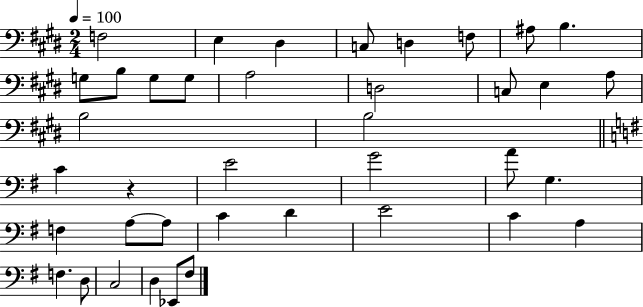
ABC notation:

X:1
T:
M:2/4
L:1/8
Q:1/4=100
K:E clef=bass
=F,4 | E,2 D,2 | =C, =D,2 =F, | ^A, B,3 |
=G, B, =G, =G, | A,4 | =D,4 | =C, E,2 A, |
B,4 | B,4 ||
K:G clef=bass
C2 z2 | E4 | G4 | A G,3 |
=F,2 A,- A, | C2 D2 | E4 | C2 A,2 |
=F,3 D, | C,4 | D,2 _E,, F, |]